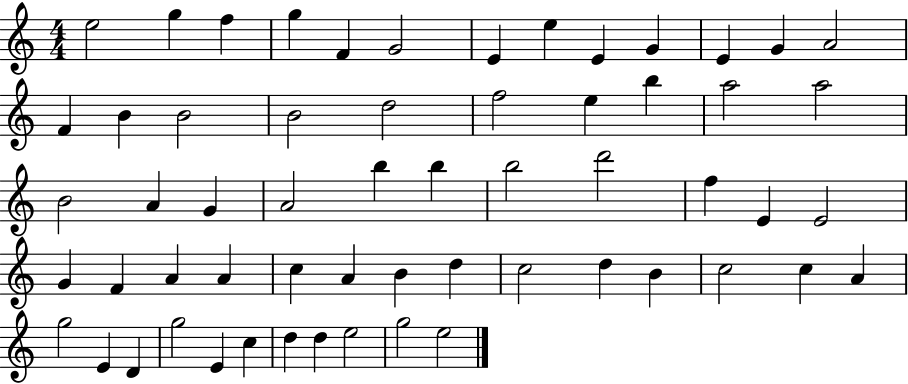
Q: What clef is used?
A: treble